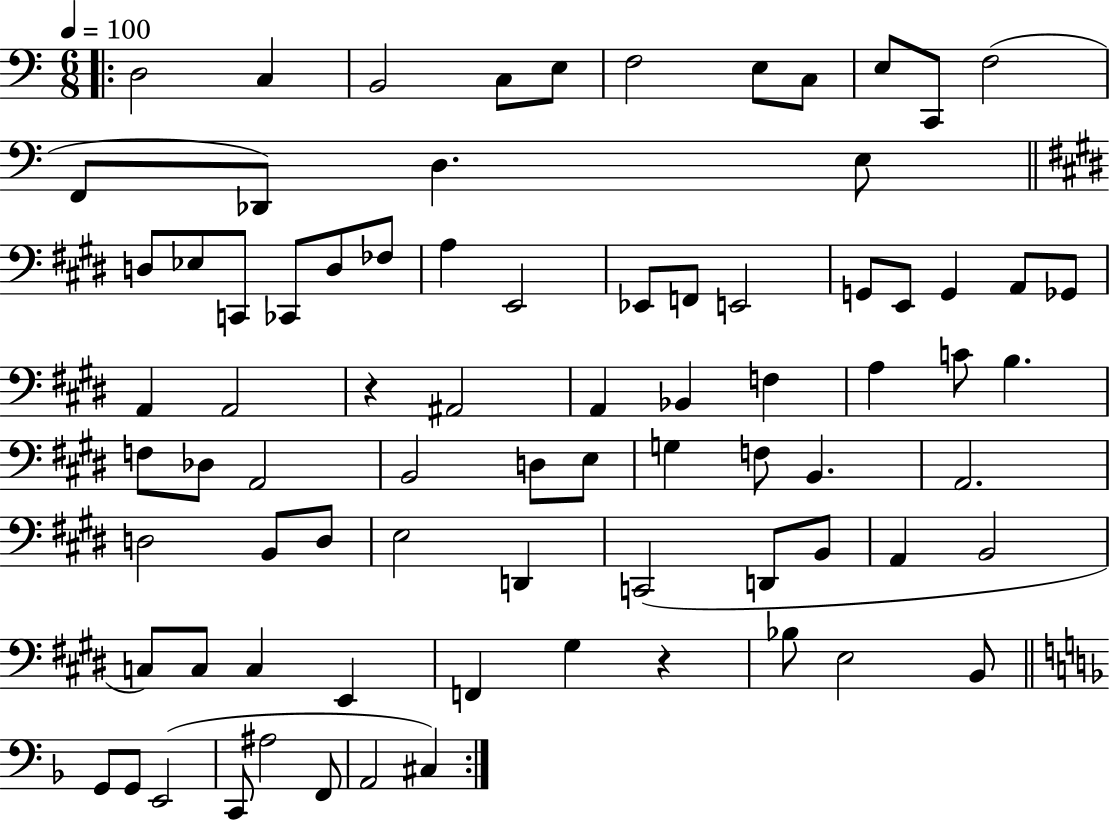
D3/h C3/q B2/h C3/e E3/e F3/h E3/e C3/e E3/e C2/e F3/h F2/e Db2/e D3/q. E3/e D3/e Eb3/e C2/e Cb2/e D3/e Fb3/e A3/q E2/h Eb2/e F2/e E2/h G2/e E2/e G2/q A2/e Gb2/e A2/q A2/h R/q A#2/h A2/q Bb2/q F3/q A3/q C4/e B3/q. F3/e Db3/e A2/h B2/h D3/e E3/e G3/q F3/e B2/q. A2/h. D3/h B2/e D3/e E3/h D2/q C2/h D2/e B2/e A2/q B2/h C3/e C3/e C3/q E2/q F2/q G#3/q R/q Bb3/e E3/h B2/e G2/e G2/e E2/h C2/e A#3/h F2/e A2/h C#3/q